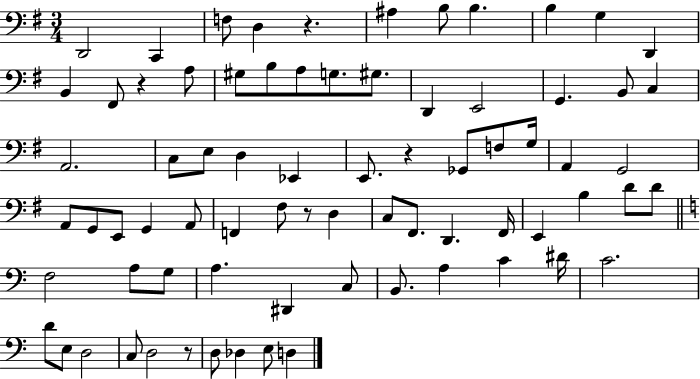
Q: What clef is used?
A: bass